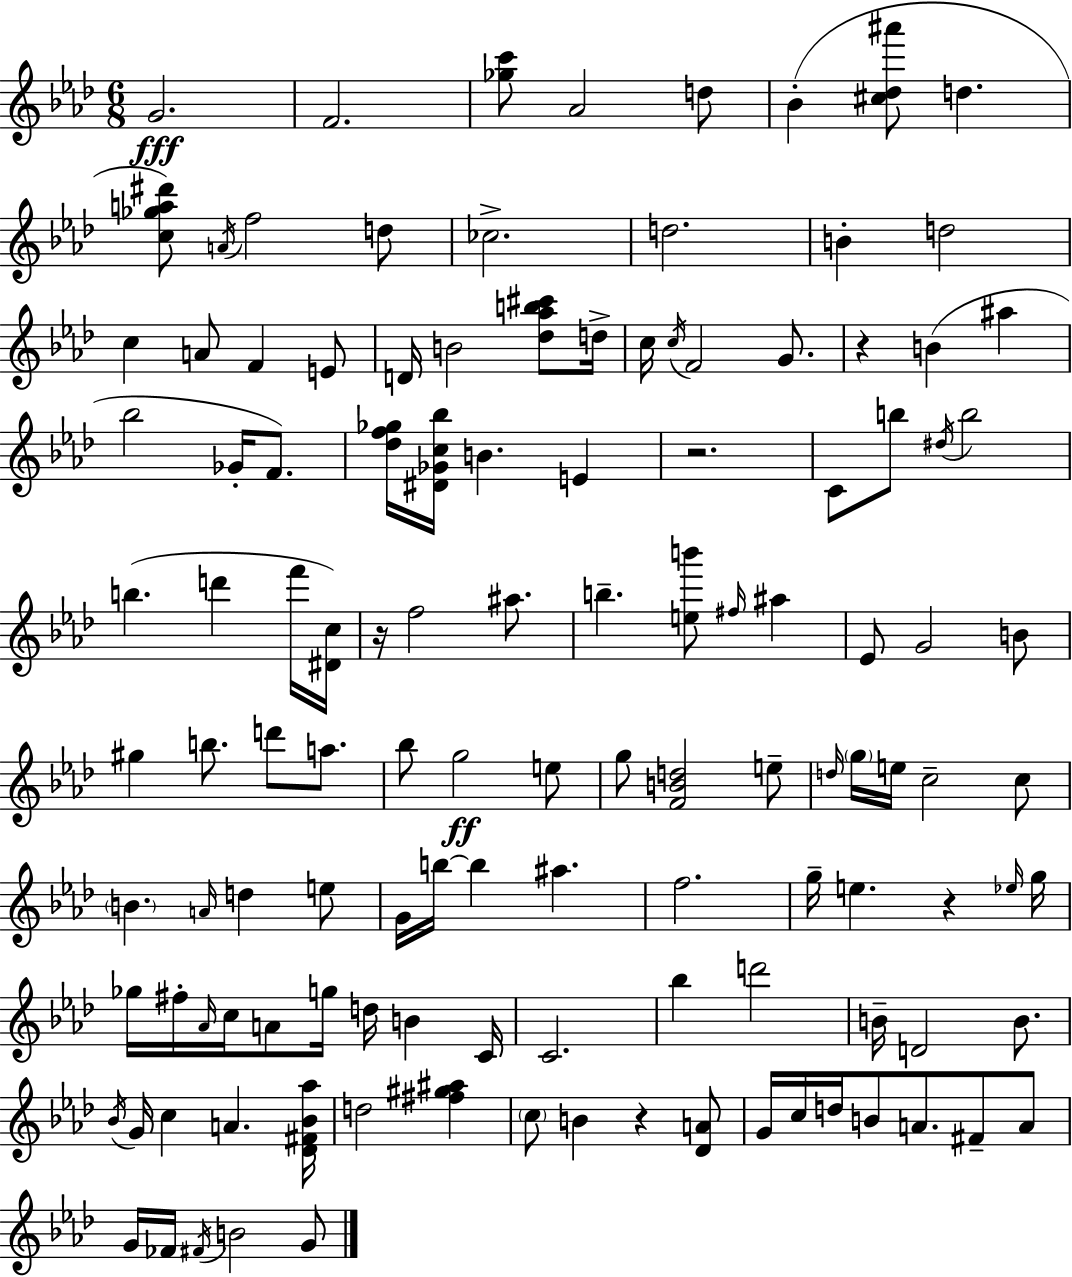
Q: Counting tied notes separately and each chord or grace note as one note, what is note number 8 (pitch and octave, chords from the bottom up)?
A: D5